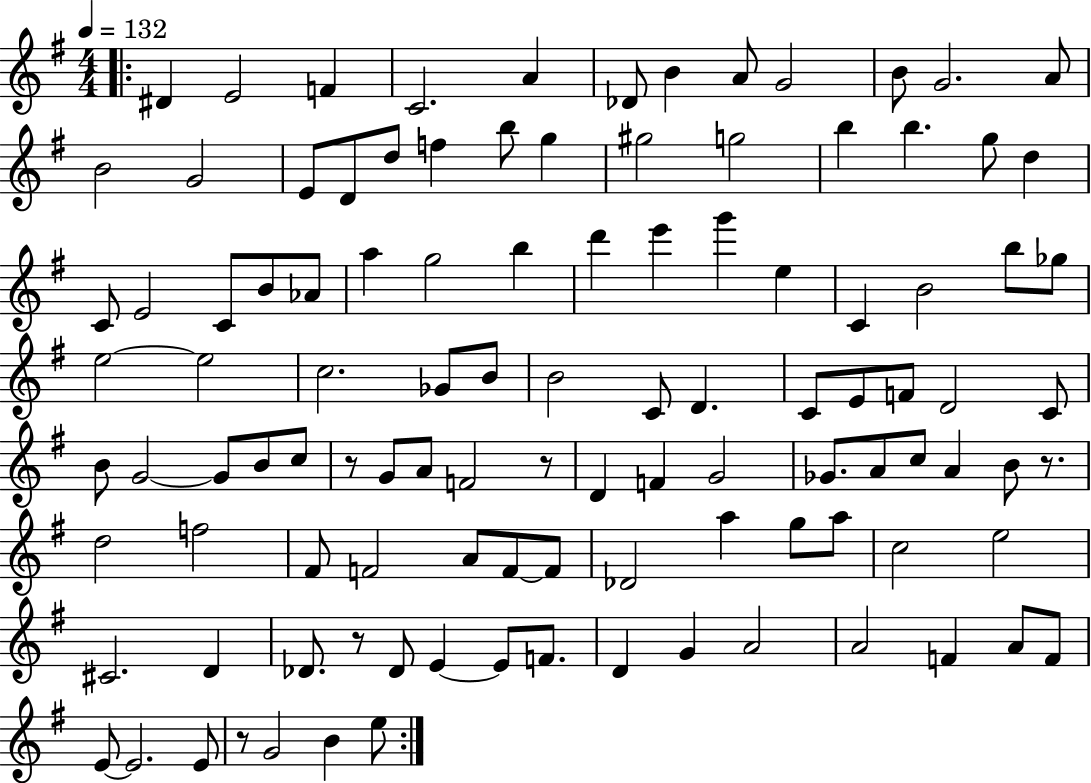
D#4/q E4/h F4/q C4/h. A4/q Db4/e B4/q A4/e G4/h B4/e G4/h. A4/e B4/h G4/h E4/e D4/e D5/e F5/q B5/e G5/q G#5/h G5/h B5/q B5/q. G5/e D5/q C4/e E4/h C4/e B4/e Ab4/e A5/q G5/h B5/q D6/q E6/q G6/q E5/q C4/q B4/h B5/e Gb5/e E5/h E5/h C5/h. Gb4/e B4/e B4/h C4/e D4/q. C4/e E4/e F4/e D4/h C4/e B4/e G4/h G4/e B4/e C5/e R/e G4/e A4/e F4/h R/e D4/q F4/q G4/h Gb4/e. A4/e C5/e A4/q B4/e R/e. D5/h F5/h F#4/e F4/h A4/e F4/e F4/e Db4/h A5/q G5/e A5/e C5/h E5/h C#4/h. D4/q Db4/e. R/e Db4/e E4/q E4/e F4/e. D4/q G4/q A4/h A4/h F4/q A4/e F4/e E4/e E4/h. E4/e R/e G4/h B4/q E5/e